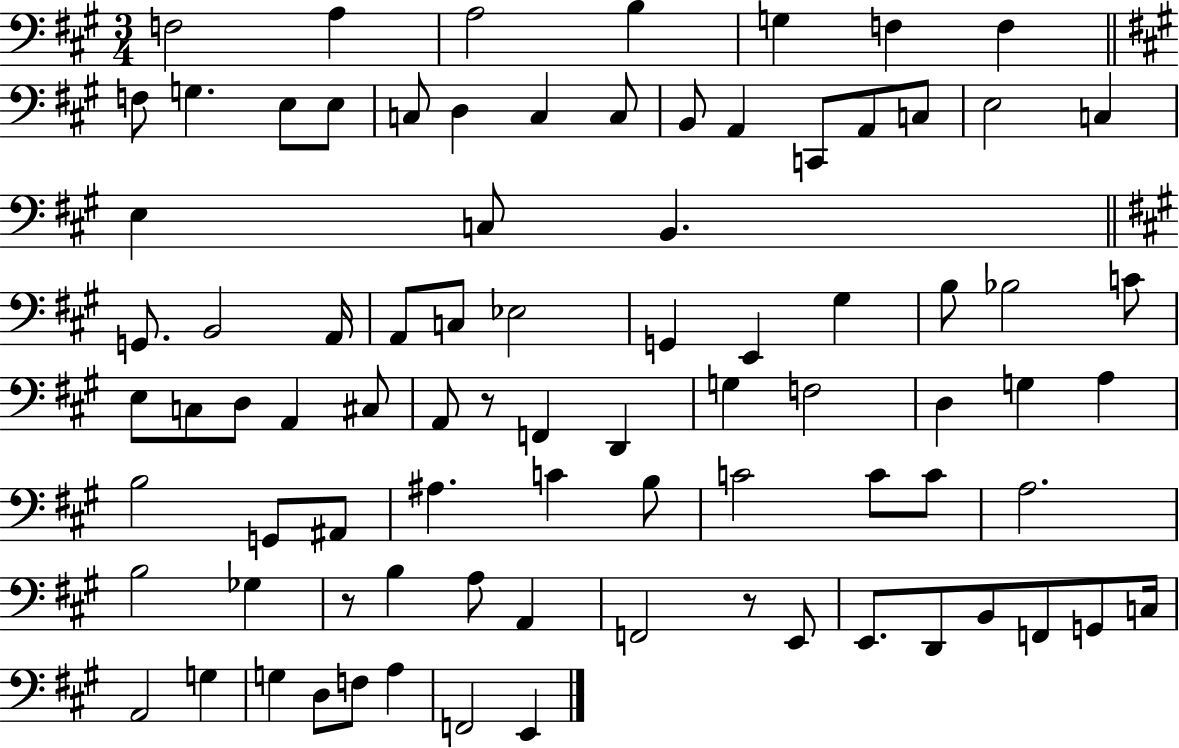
X:1
T:
M:3/4
L:1/8
K:A clef=bass
=F,4 A,2 | A,4 B,2 | =G,2 =F,2 =F,2 ||
K:A clef=bass
=F, =G,3 E, E, | =C, D,2 =C,2 =C, | B,, A,,2 =C,, A,, =C, | E,4 =C,2 |
E,2 =C, B,,3 ||
K:A clef=bass
=G,,3/2 B,,4 A,,/2 | A,, =C, _E,4 | =G,,2 E,,2 ^G,2 | B, _B,4 =C |
E, =C, D, A,,2 ^C, | A,, z =F,,2 D,,2 | =G,2 =F,4 | D,2 =G,2 A,2 |
B,4 =G,, ^A,, | ^A,3 =C2 B, | =C4 =C =C | A,6 |
B,4 _G,2 | z B,2 A, A,,2 | =F,,4 z E,, | E,,3/2 D,, B,, =F,, =G,, =C,/2 |
A,,4 =G,2 | =G,2 D, =F, A,2 | =F,,4 E,,2 |]